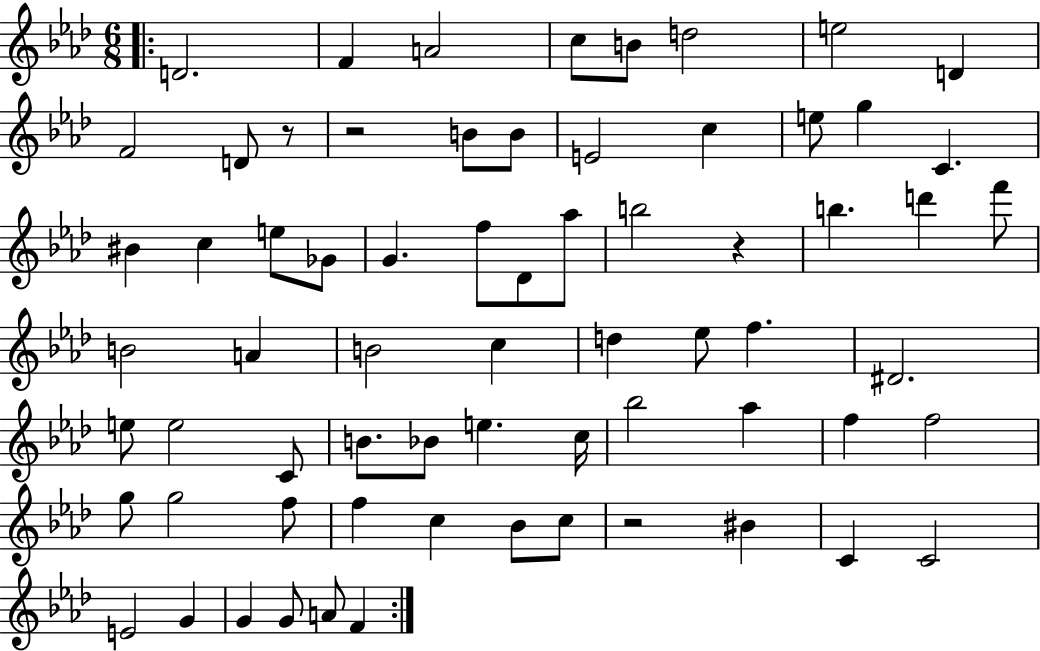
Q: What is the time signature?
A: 6/8